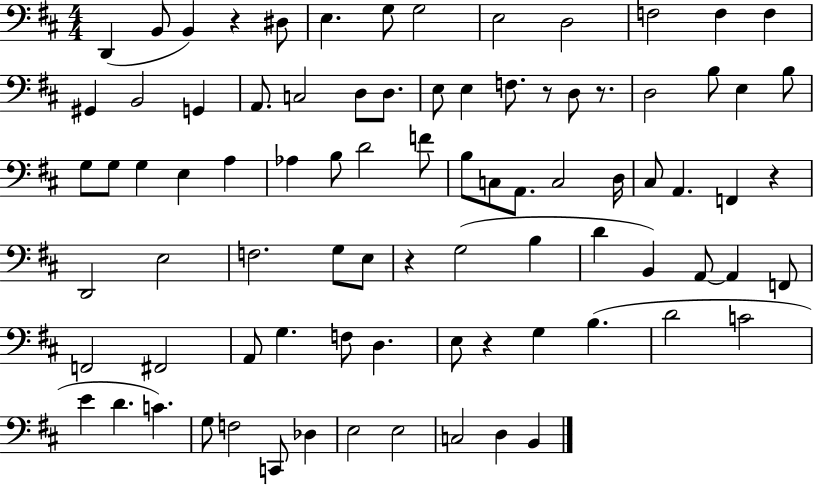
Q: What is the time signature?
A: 4/4